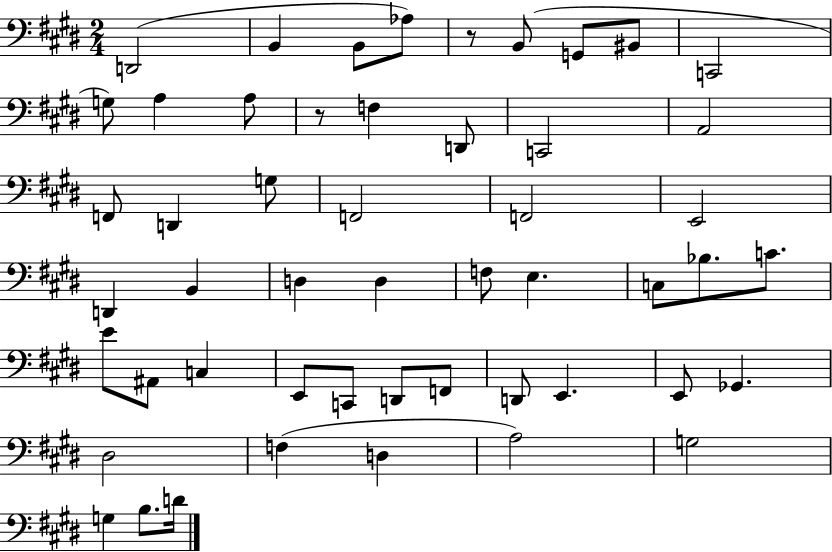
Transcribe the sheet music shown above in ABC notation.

X:1
T:
M:2/4
L:1/8
K:E clef=bass
(=D,,4 | B,,2 B,, _A,) | z (B,, =G,, ^B,, | =C,,4 |
=G,) A,2 A, | z =F,2 =D,, | =C,,4 | A,,4 |
=F,, =D,,2 =G, | =F,,4 | =F,,4 | E,,4 |
=D,,2 B,,2 | =D,2 =D,2 | =F, E,3 | =C, _B,3/2 =C3/2 |
E ^A,, =C,2 | E,, =C,, =D,, =F,, | =D,, E,,3 | E,, _G,,3 |
D,4 | (=F,2 =D,2 | A,4) | =G,4 |
=G,2 B,3/2 =D/2 |]